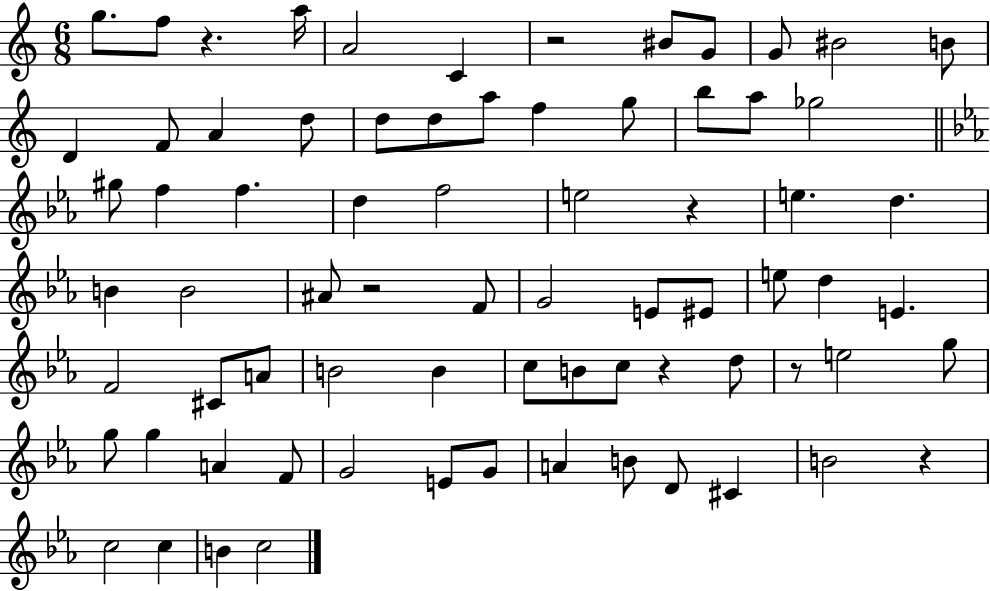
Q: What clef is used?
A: treble